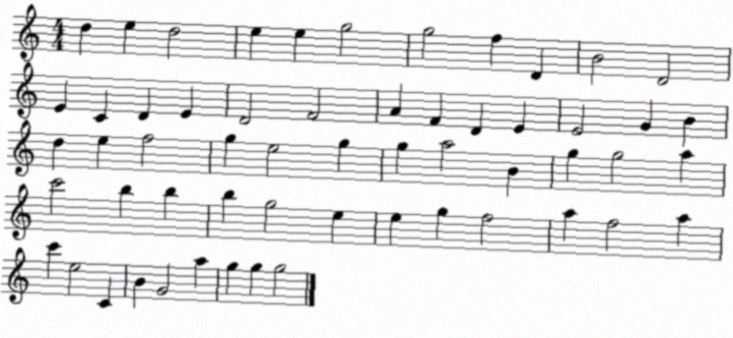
X:1
T:
M:4/4
L:1/8
K:C
d2 e2 d4 | e2 e2 g4 | g4 f2 D2 | B4 D4 |
E2 C2 D2 E2 | D4 F4 | A2 F2 D2 E2 | E4 G2 B2 |
d2 e2 f4 | g2 e4 g2 | g2 a4 B2 | g2 g4 a2 |
c'4 b2 b2 | b2 g4 e2 | e2 g2 f4 | a2 f4 a2 |
c'2 e4 C2 | B2 G4 a2 | g2 g2 g4 |]